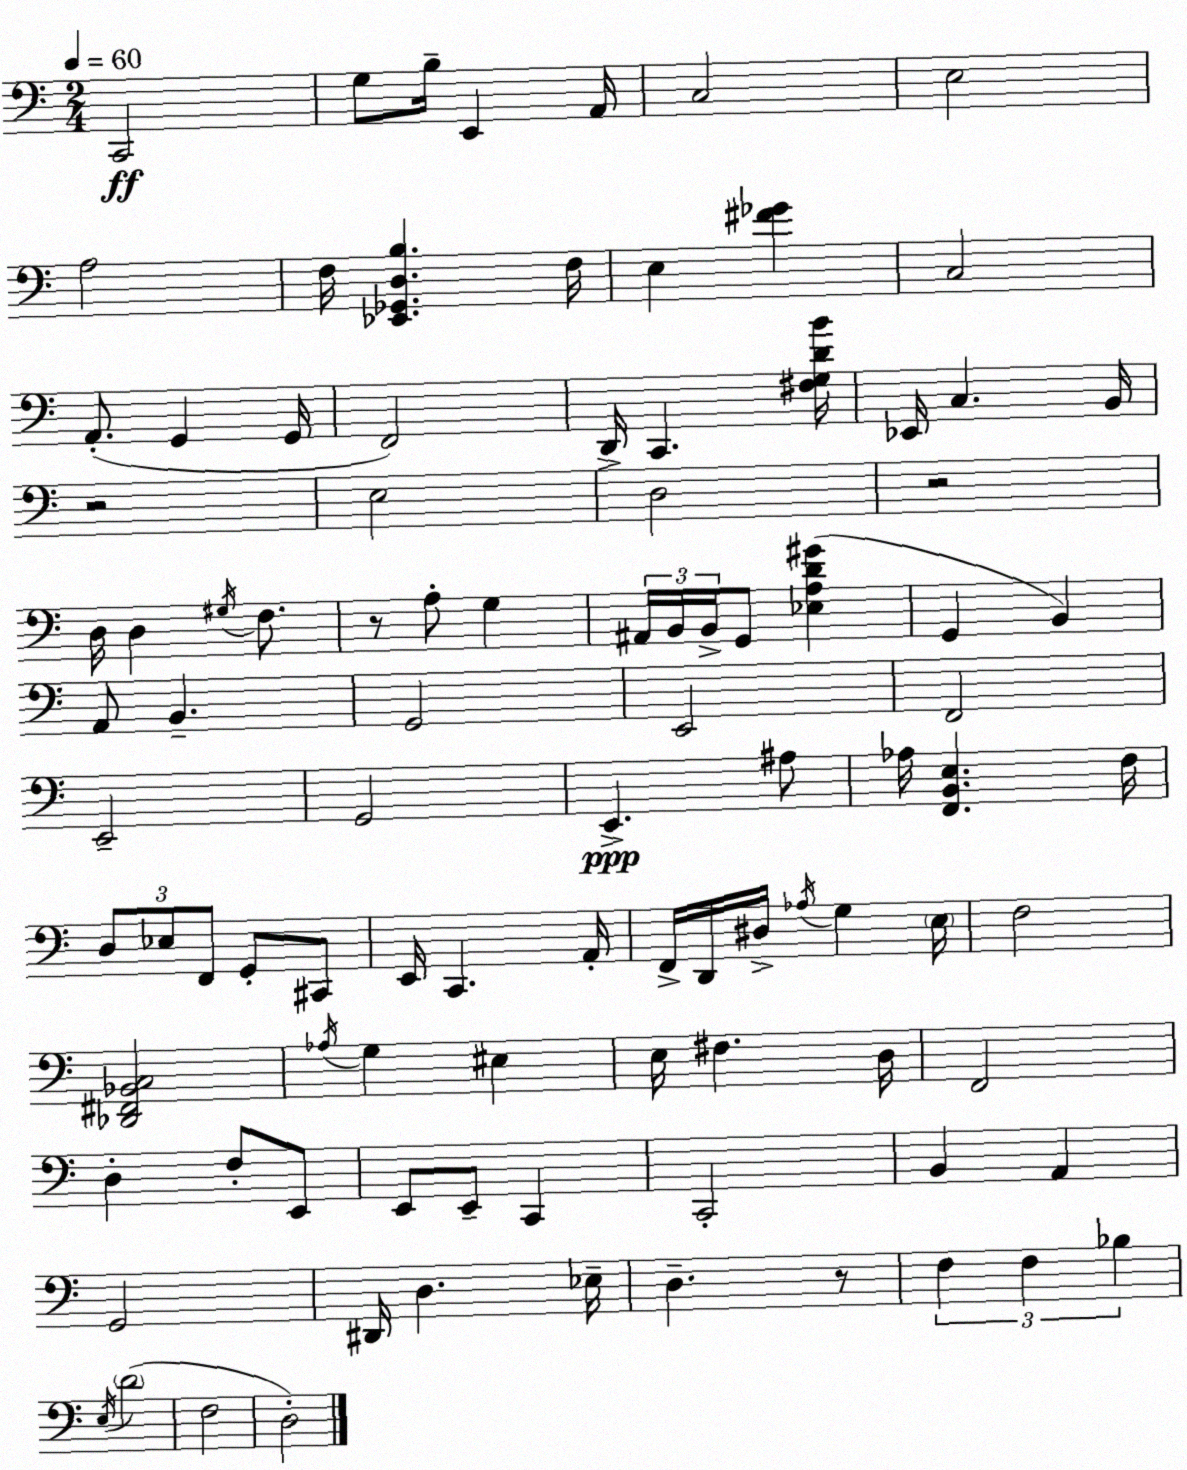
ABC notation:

X:1
T:
M:2/4
L:1/8
Q:1/4=60
K:C clef=bass
!ff!C,,4 | G, !tenuto!B,/2 E,,2 A,,/2 | C,4 | E,4 |
A,4 | F,/2 [_E,,_G,,D,B,]3 F,/2 | E,2 [^F_G]2 | C,4 |
(.A,,3/2 G,,2 G,,/2 | F,,4) | !accent!D,,/2 C,,3 [^F,G,DB]/2 | _E,,/2 C,3 B,,/2 |
z4 | E,4 | D,4 | z4 |
D,/2 D,2 {/^G,/2} F,3/2 | z .A, G,2 | (3^A,,/2 B,,/2 !accent!B,,/2 G,, ([_E,=A,D^G]2 | G,,2 B,,2) |
A,, !tenuto!B,,3 | G,,4 | E,,4 | F,,4 |
!tenuto!E,,4 | G,,4 | !ppp!!accent!E,,3 ^A, | _A,/2 [F,,B,,E,]3 F,/2 |
(3D, _E, F,, .G,, ^C,, | E,,/2 C,,3 .A,,/2 | !accent!F,,/2 D,,/2 !accent!^D,/2 {/_A,/2} G,2 E,/2 | F,4 |
[_D,,^F,,_B,,C,]4 | {/_A,/2} G,2 ^E,2 | E,/2 ^F,3 D,/2 | F,,4 |
.D,2 .F, E,, | E,, !tenuto!E,, C,,2 | .C,,4 | B,,2 A,,2 |
G,,4 | ^D,,/2 =D,3 !tenuto!_E,/2 | !tenuto!D,3 z | (3F,2 F,2 _B,2 |
{/E,/2} (D4 | F,4 | .D,4) |]